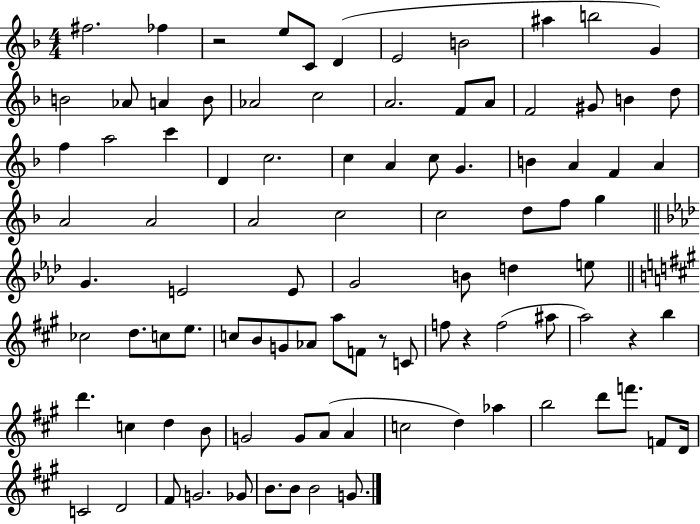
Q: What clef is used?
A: treble